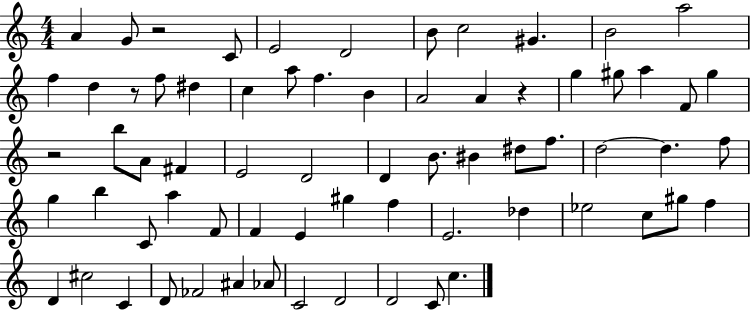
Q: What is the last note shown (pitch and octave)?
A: C5